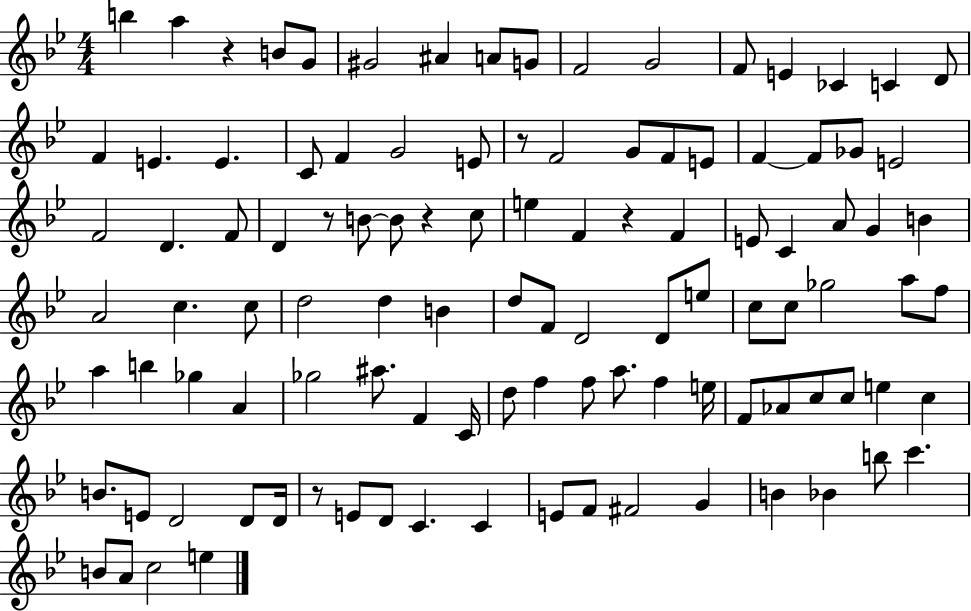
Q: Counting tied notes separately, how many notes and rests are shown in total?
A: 108